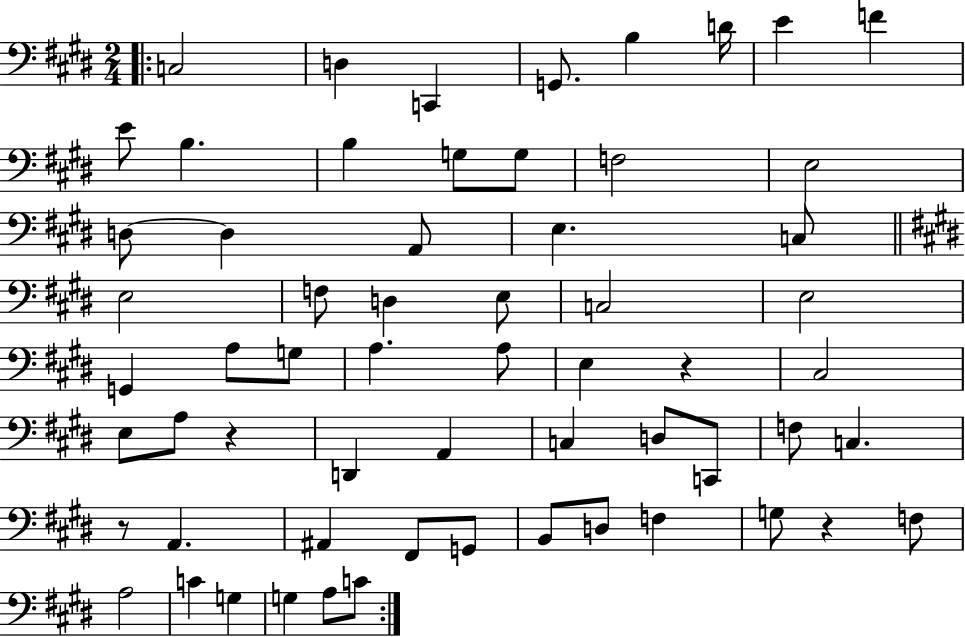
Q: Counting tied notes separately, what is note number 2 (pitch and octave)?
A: D3